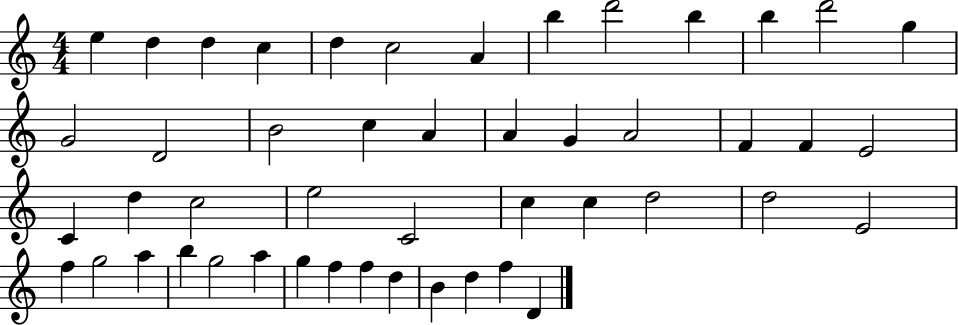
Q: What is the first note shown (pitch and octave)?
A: E5